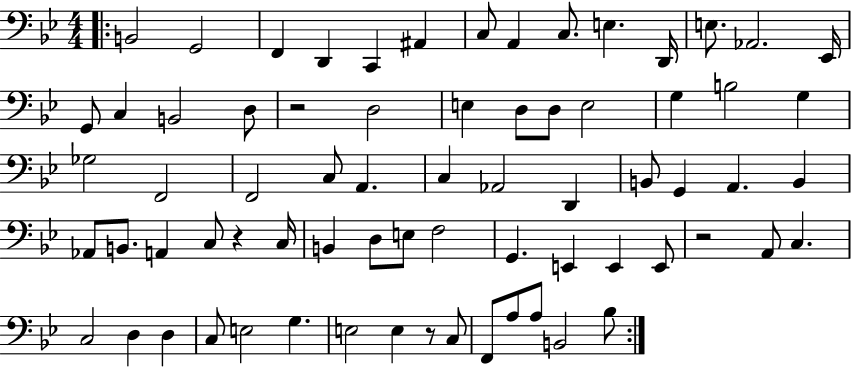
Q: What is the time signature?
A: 4/4